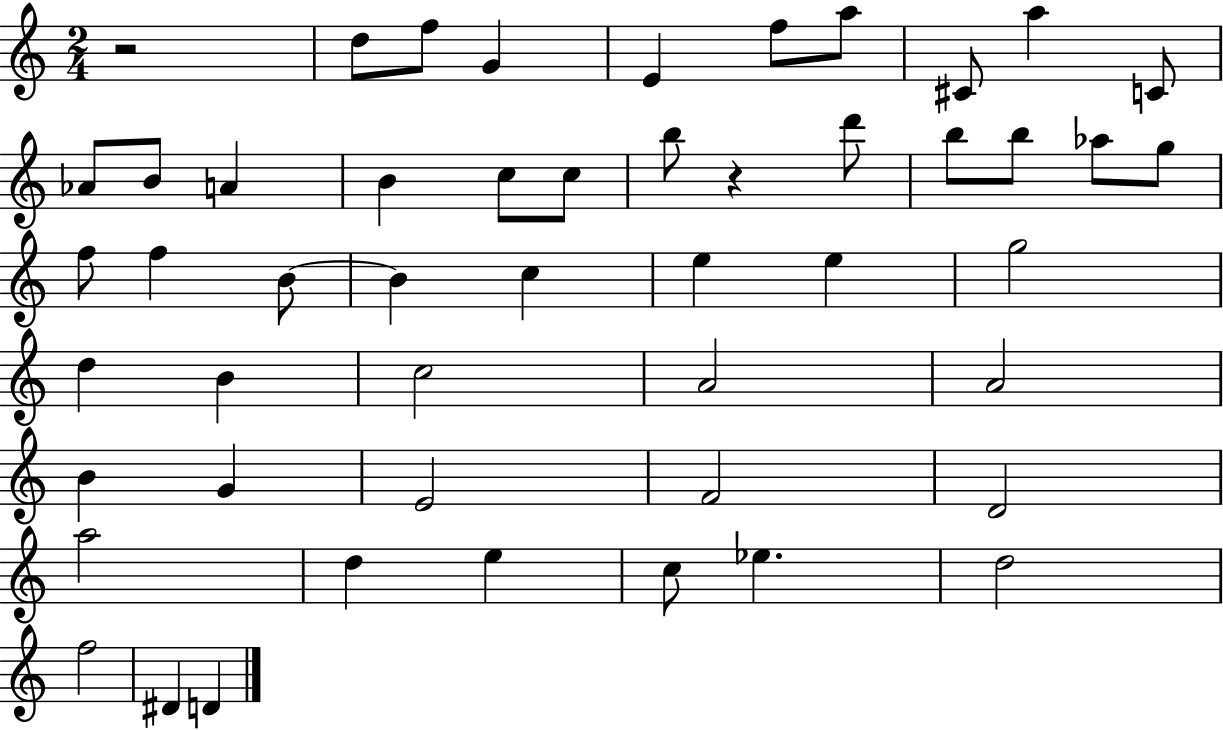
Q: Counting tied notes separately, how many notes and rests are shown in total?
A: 50